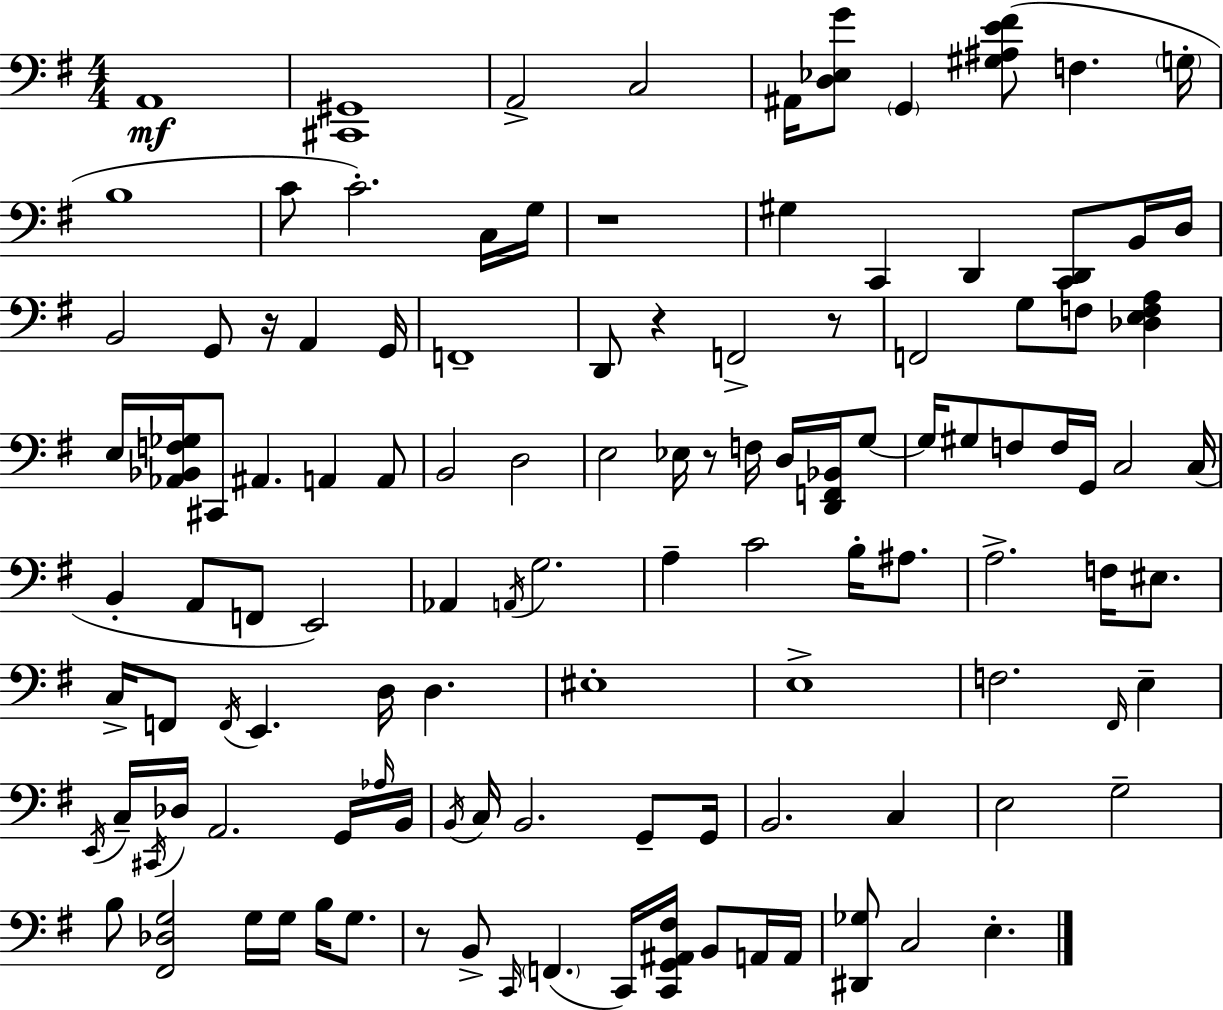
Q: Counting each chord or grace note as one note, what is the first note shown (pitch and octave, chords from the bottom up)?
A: A2